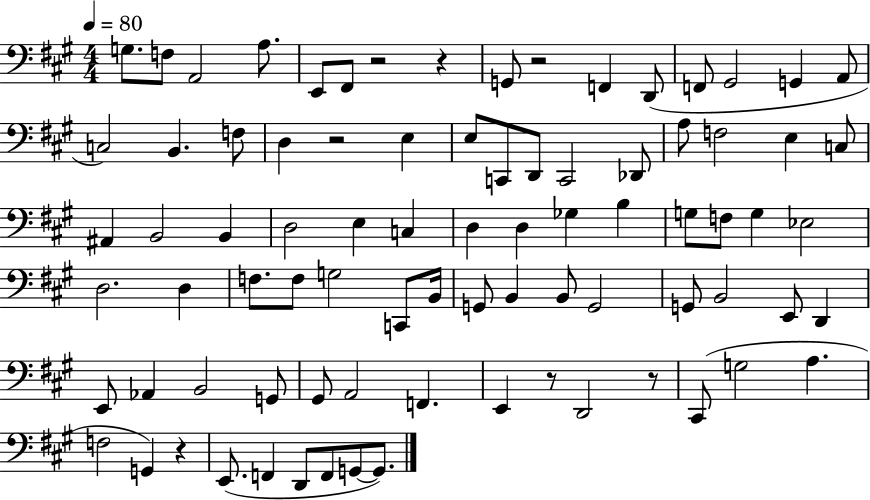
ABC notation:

X:1
T:
M:4/4
L:1/8
Q:1/4=80
K:A clef=bass
=G,3/2 =F, A,,4 A,3/2 | E,, F,, z4 z2 | =G,, z4 =F,,2 (D,, | =F,, G,,4 =G,,2 A,, |
=C,4) B,,3 =F, | D,2 z4 E,2 | E, =C,, D,, =C,,4 _D,, | A, =F,4 E,2 =C, |
^A,,2 B,,4 B,,2 | D,4 E,2 =C,2 | D,2 D,2 _G,2 B,2 | =G, =F, =G,2 _E,4 |
D,6 D,2 | =F,3/2 =F, =G,4 =C,, B,,/2 | =G,, B,,2 B,, =G,,4 | =G,, B,,4 E,, D,,2 |
E,, _A,,2 B,,4 =G,, | G,, A,,4 =F,,3 | E,,2 z D,,4 z | (C,, =G,4 A,3 |
=F,4 =G,,2) z2 | (E,,3/2 =F,,2 D,, =F,, =G,,- =G,,3/2) |]